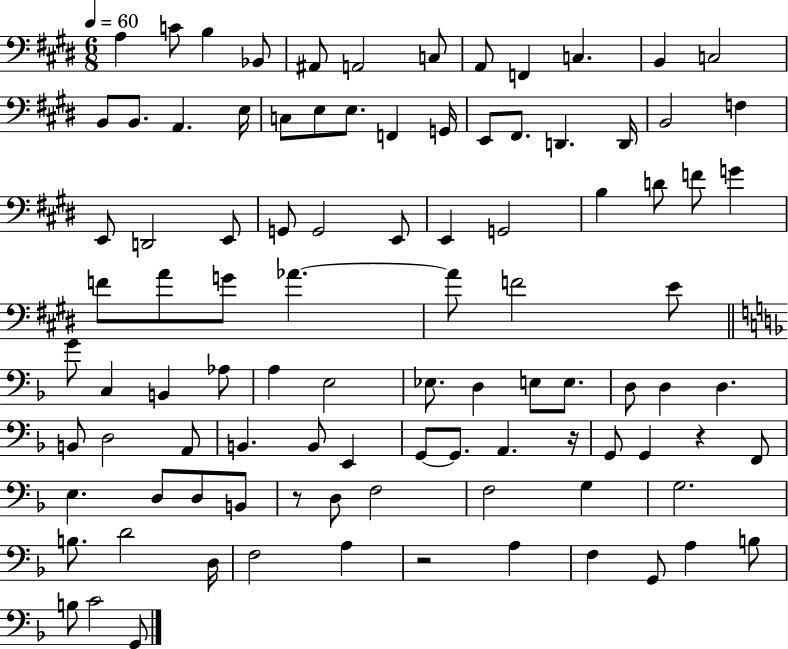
A3/q C4/e B3/q Bb2/e A#2/e A2/h C3/e A2/e F2/q C3/q. B2/q C3/h B2/e B2/e. A2/q. E3/s C3/e E3/e E3/e. F2/q G2/s E2/e F#2/e. D2/q. D2/s B2/h F3/q E2/e D2/h E2/e G2/e G2/h E2/e E2/q G2/h B3/q D4/e F4/e G4/q F4/e A4/e G4/e Ab4/q. Ab4/e F4/h E4/e G4/e C3/q B2/q Ab3/e A3/q E3/h Eb3/e. D3/q E3/e E3/e. D3/e D3/q D3/q. B2/e D3/h A2/e B2/q. B2/e E2/q G2/e G2/e. A2/q. R/s G2/e G2/q R/q F2/e E3/q. D3/e D3/e B2/e R/e D3/e F3/h F3/h G3/q G3/h. B3/e. D4/h D3/s F3/h A3/q R/h A3/q F3/q G2/e A3/q B3/e B3/e C4/h G2/e